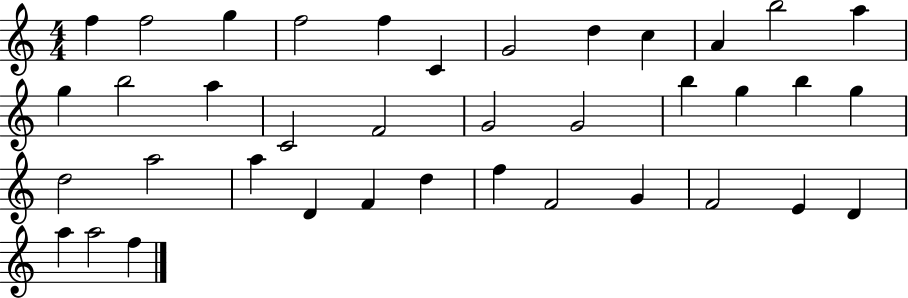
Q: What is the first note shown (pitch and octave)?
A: F5